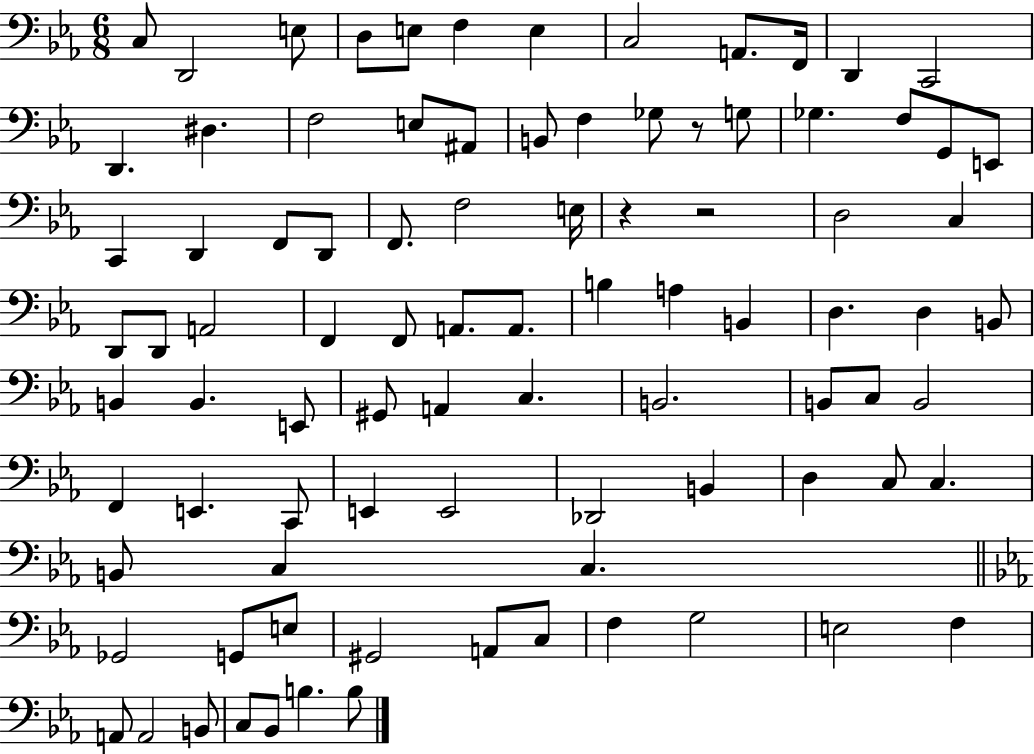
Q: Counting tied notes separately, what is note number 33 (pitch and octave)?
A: D3